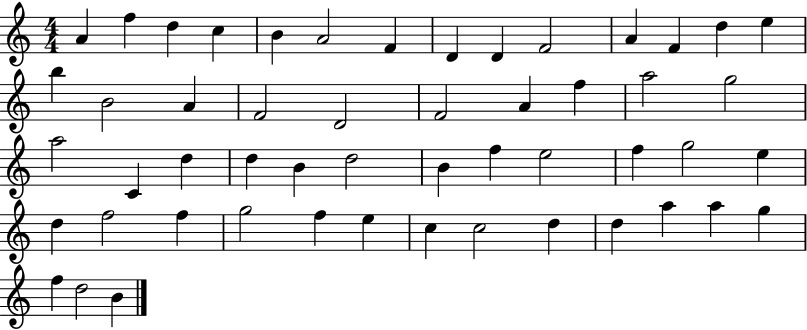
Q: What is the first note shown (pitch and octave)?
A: A4